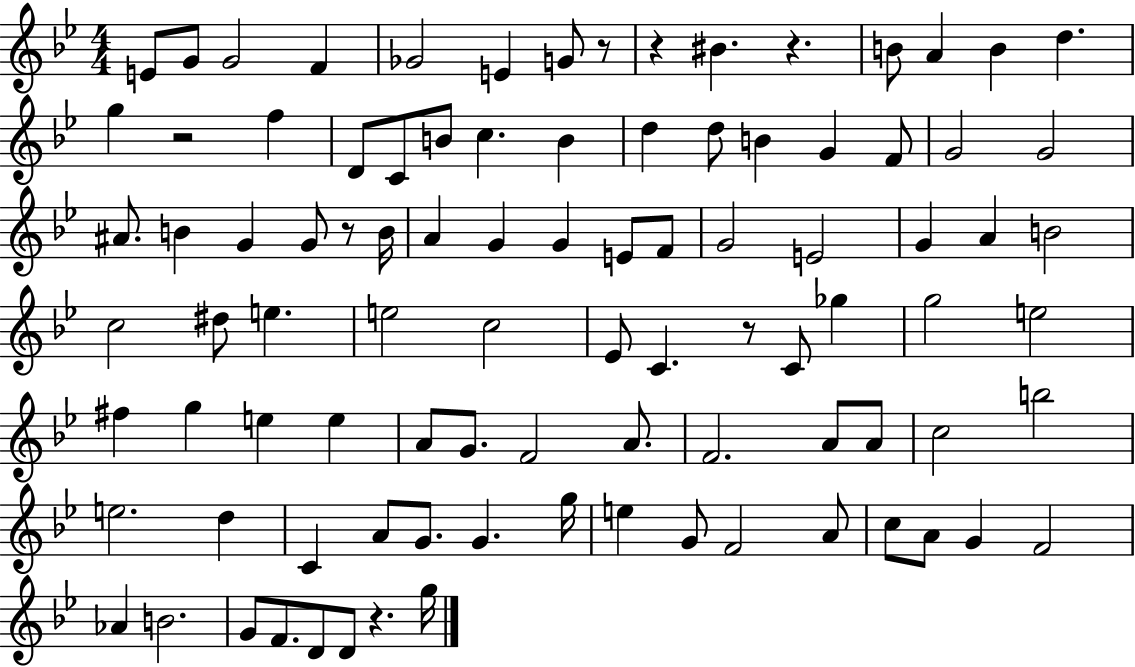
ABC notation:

X:1
T:
M:4/4
L:1/8
K:Bb
=E G G4 F2 | _G4 =E2 =G z | z2 ^B3 z3 | =B A2 =B2 d3 |
g2 z4 f2 | D C =B c3 =B2 | d2 d =B2 G2 F | G4 G4 |
^A3/2 =B2 G2 G z =B/2 | A2 G2 G2 =E F | G4 =E4 | G2 A2 =B4 |
c4 ^d =e3 | =e4 c4 | E C3 z C _g2 | g4 =e4 |
^f2 g2 =e2 =e2 | A G3/2 F4 A3/2 | F6 A A | c4 =b4 |
=e6 d2 | C2 A G3/2 G3 g/2 | =e2 G F4 A | c A G2 F4 |
_A2 =B6 | G F3/2 D D z3 g/2 |]